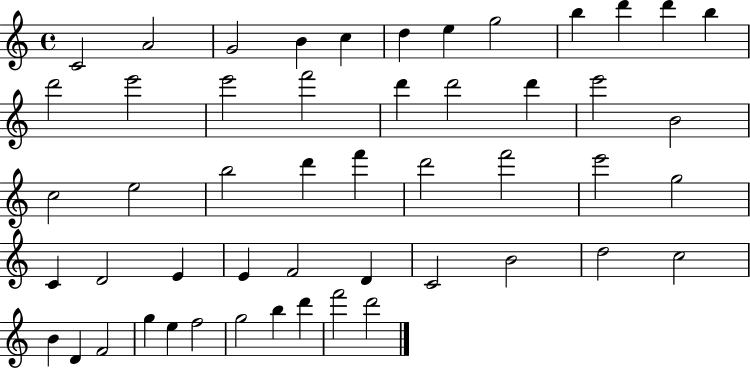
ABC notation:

X:1
T:
M:C
L:1/8
K:C
C4 A4 | G4 B2 c2 | d2 e2 g4 | b2 d'2 d'2 b2 |
d'4 e'4 | e'4 f'4 | d'2 d'4 d'2 | e'4 B4 |
c4 e4 | b4 d'2 f'2 | d'4 f'4 | e'4 g4 |
C2 D4 E2 | E2 F4 D2 | C4 B4 | d4 c4 |
B2 D2 F4 | g2 e2 f4 | g4 b2 d'2 | f'4 d'4 |]